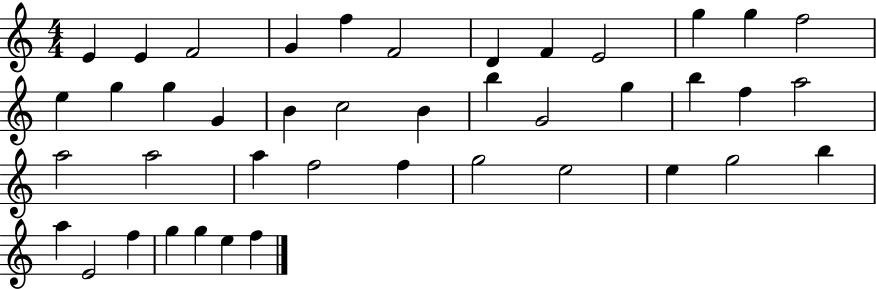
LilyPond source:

{
  \clef treble
  \numericTimeSignature
  \time 4/4
  \key c \major
  e'4 e'4 f'2 | g'4 f''4 f'2 | d'4 f'4 e'2 | g''4 g''4 f''2 | \break e''4 g''4 g''4 g'4 | b'4 c''2 b'4 | b''4 g'2 g''4 | b''4 f''4 a''2 | \break a''2 a''2 | a''4 f''2 f''4 | g''2 e''2 | e''4 g''2 b''4 | \break a''4 e'2 f''4 | g''4 g''4 e''4 f''4 | \bar "|."
}